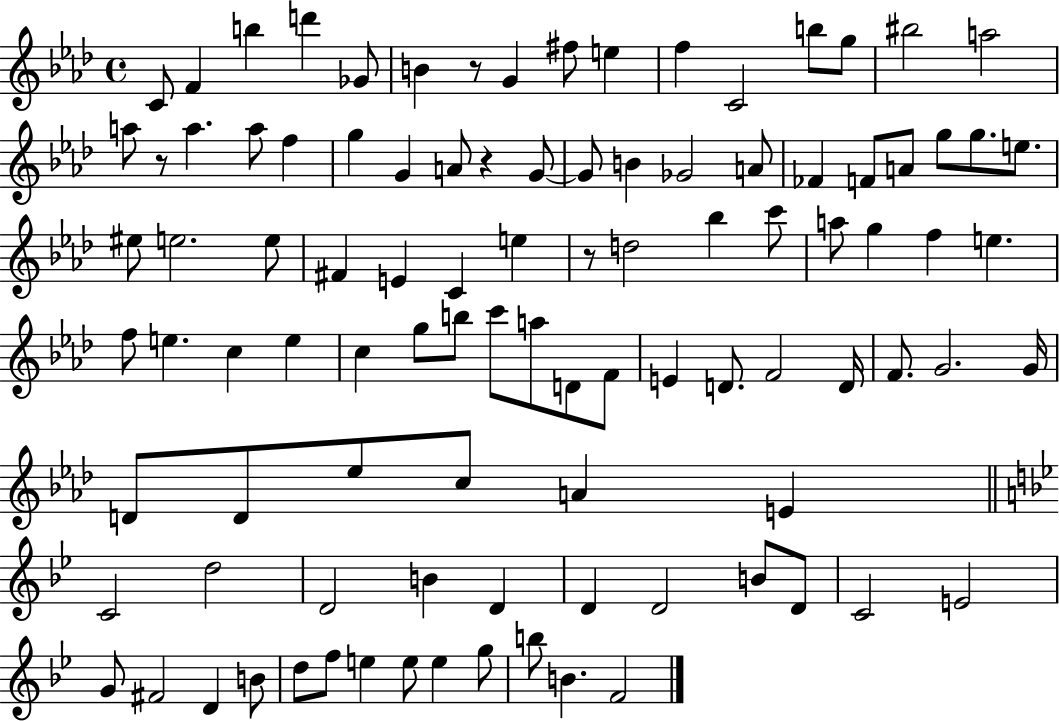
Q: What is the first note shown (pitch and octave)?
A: C4